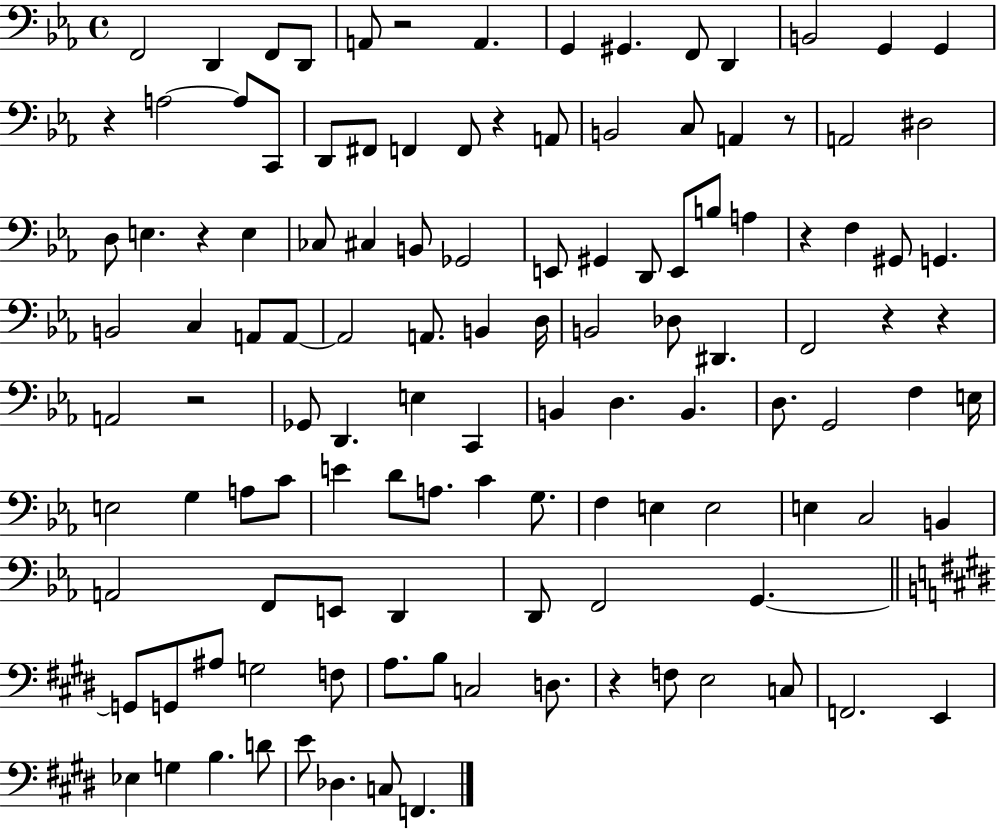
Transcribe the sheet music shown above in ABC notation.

X:1
T:
M:C
L:1/8
K:Eb clef=bass
F,,4 D,,2 F,, D,, | =A,, z4 =A,,3 | G,,2 ^G,,3 F,, D,,2 | =B,,4 G,,2 G,,2 |
z2 =A,4- =A, C,, | D,, ^F,, =F,,2 =F,, z2 =A,, | =B,,4 C, =A,,2 z | =A,,4 ^D,4 |
D, =E,3 z2 =E,2 | _C, ^C,2 =B,, _G,,4 | =E,, ^G,,2 D,, =E,, =B, =A,2 | z2 F,2 ^G,, =G,,3 |
=B,,4 C,2 =A,, =A,,- | =A,,4 =A,,3/2 =B,,2 D,/2 | =B,,4 _D, ^D,,3 | F,,4 z2 z2 |
=A,,4 z4 | _G,, D,,3 =E,2 C,,2 | =B,,2 D,3 =B,,3 | D,3/2 G,,4 F,2 =E,/2 |
=E,4 G,2 =A, C | =E2 D =A,3/2 C2 G,3/2 | F,2 =E,2 =E,4 | =E,2 C,4 =B,,2 |
=A,,4 F,, =E,, D,,2 | D,, F,,4 G,,3- ||
K:E clef=bass
=G,, =G,, ^A, =G,4 =F, | A,3/2 B, =C,4 =D,3/2 | z2 =F, E,4 =C, | =F,,6 E,,2 |
_E,2 =G,2 B,3 =D | E _D,3 =C, =F,,3 |]